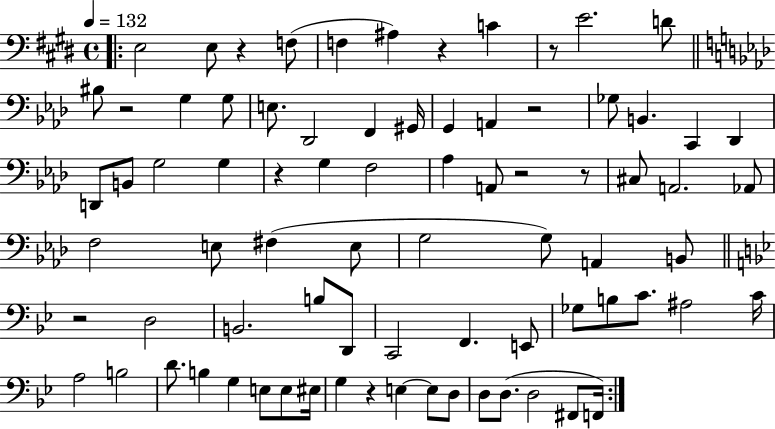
{
  \clef bass
  \time 4/4
  \defaultTimeSignature
  \key e \major
  \tempo 4 = 132
  \repeat volta 2 { \bar ".|:" e2 e8 r4 f8( | f4 ais4) r4 c'4 | r8 e'2. d'8 | \bar "||" \break \key f \minor bis8 r2 g4 g8 | e8. des,2 f,4 gis,16 | g,4 a,4 r2 | ges8 b,4. c,4 des,4 | \break d,8 b,8 g2 g4 | r4 g4 f2 | aes4 a,8 r2 r8 | cis8 a,2. aes,8 | \break f2 e8 fis4( e8 | g2 g8) a,4 b,8 | \bar "||" \break \key bes \major r2 d2 | b,2. b8 d,8 | c,2 f,4. e,8 | ges8 b8 c'8. ais2 c'16 | \break a2 b2 | d'8. b4 g4 e8 e8 eis16 | g4 r4 e4~ e8 d8 | d8 d8.( d2 fis,8 f,16) | \break }
}